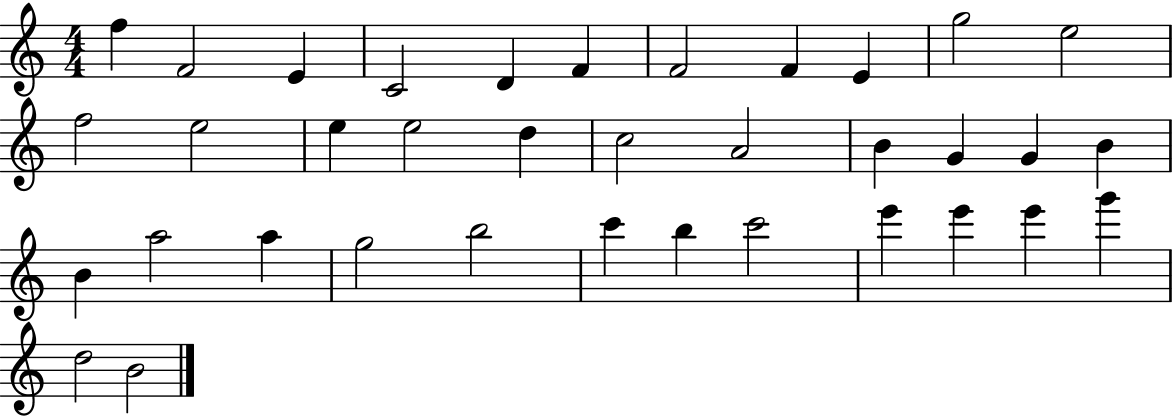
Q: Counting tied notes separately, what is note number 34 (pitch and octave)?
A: G6